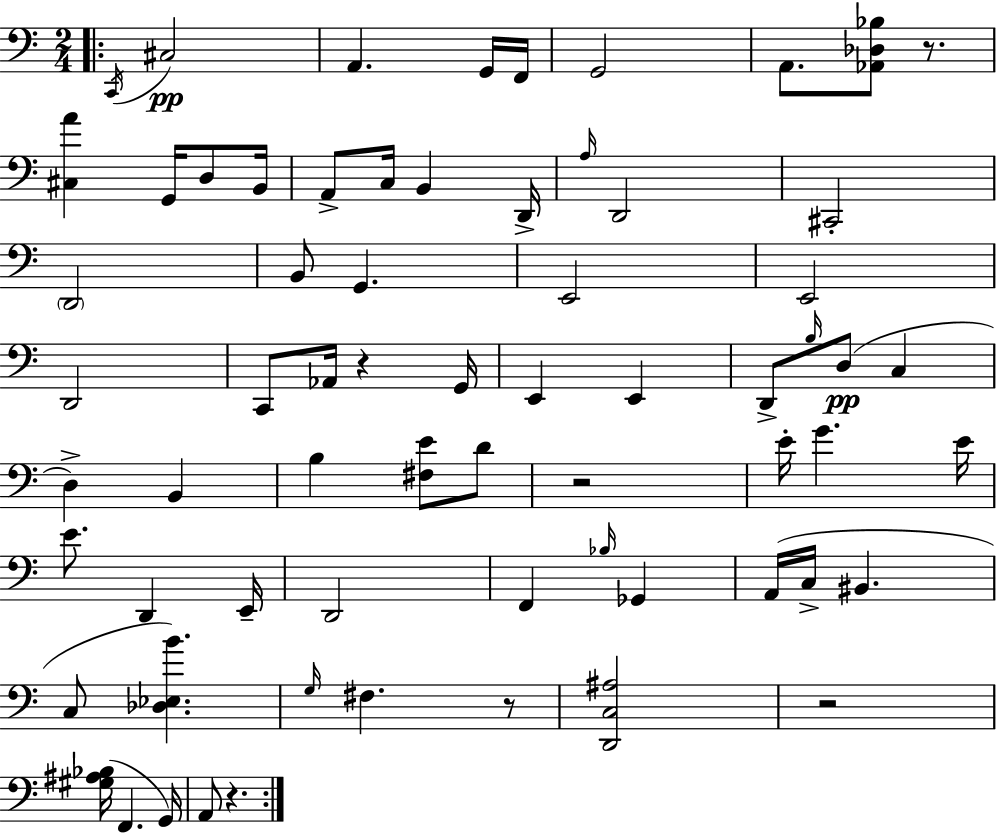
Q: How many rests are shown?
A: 6